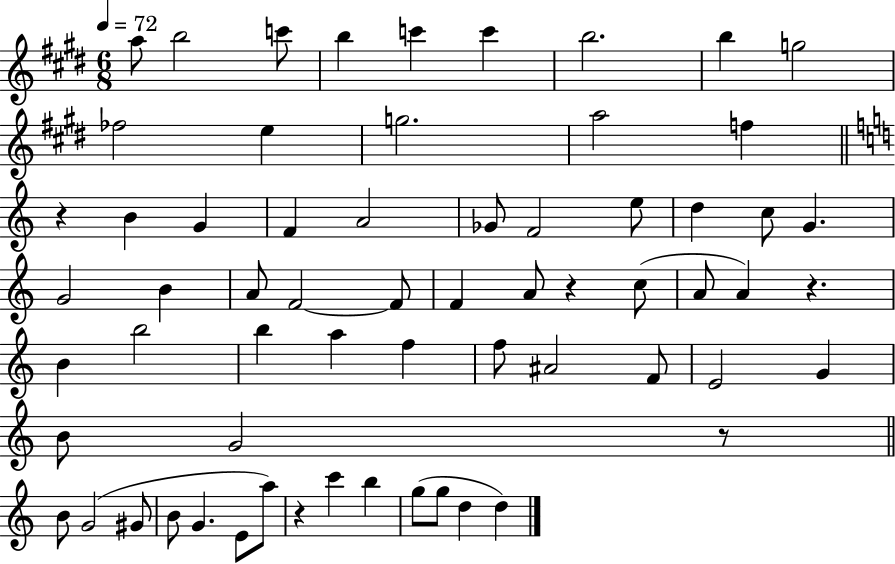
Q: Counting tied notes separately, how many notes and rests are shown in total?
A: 64